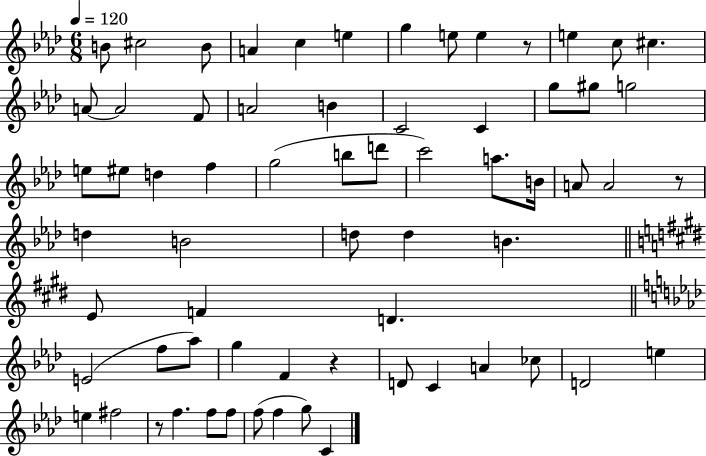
{
  \clef treble
  \numericTimeSignature
  \time 6/8
  \key aes \major
  \tempo 4 = 120
  b'8 cis''2 b'8 | a'4 c''4 e''4 | g''4 e''8 e''4 r8 | e''4 c''8 cis''4. | \break a'8~ a'2 f'8 | a'2 b'4 | c'2 c'4 | g''8 gis''8 g''2 | \break e''8 eis''8 d''4 f''4 | g''2( b''8 d'''8 | c'''2) a''8. b'16 | a'8 a'2 r8 | \break d''4 b'2 | d''8 d''4 b'4. | \bar "||" \break \key e \major e'8 f'4 d'4. | \bar "||" \break \key f \minor e'2( f''8 aes''8) | g''4 f'4 r4 | d'8 c'4 a'4 ces''8 | d'2 e''4 | \break e''4 fis''2 | r8 f''4. f''8 f''8 | f''8( f''4 g''8) c'4 | \bar "|."
}